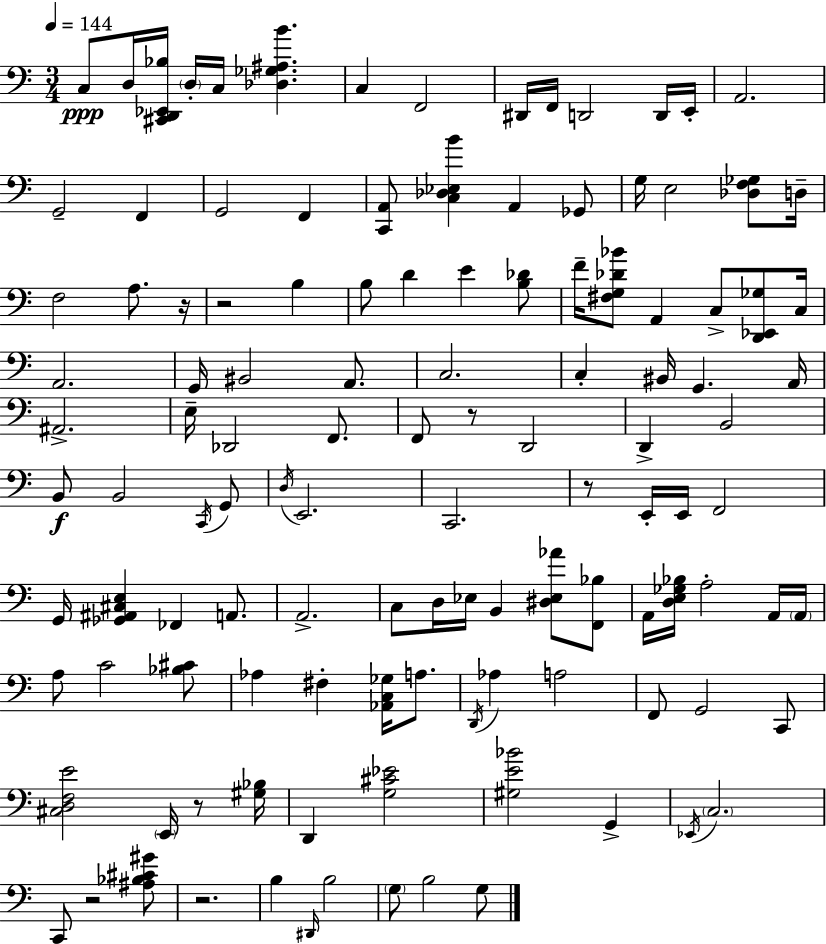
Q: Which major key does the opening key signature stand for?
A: C major